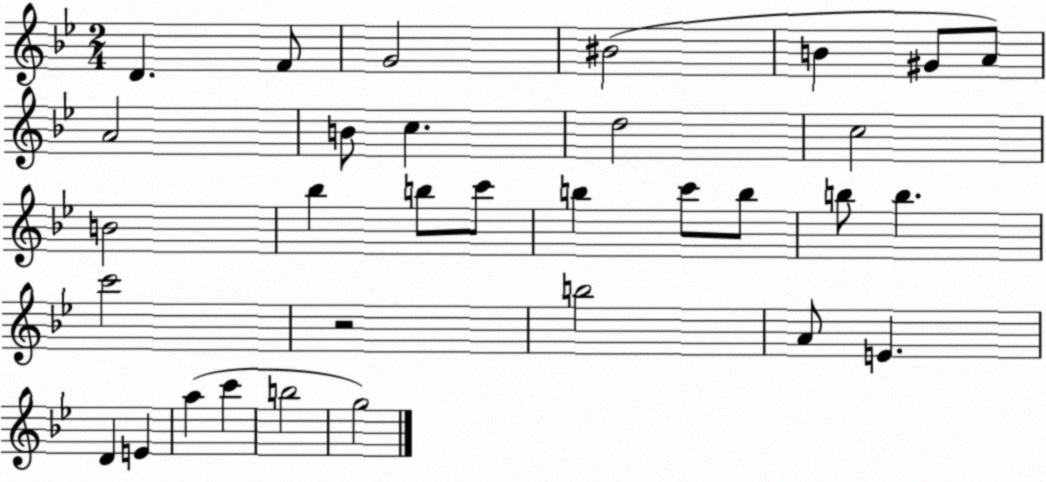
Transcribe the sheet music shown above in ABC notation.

X:1
T:
M:2/4
L:1/8
K:Bb
D3 F | G4 | (^B4 | =B2 ^G A) |
A4 | =B c3 | d4 | c4 |
=B4 | b2 =b c' | =b2 c' =b | =b =b3 |
c'4 | z4 | =b4 | A =E3 |
D2 =E2 | (a2 c'2 | =b4 | g4) |]